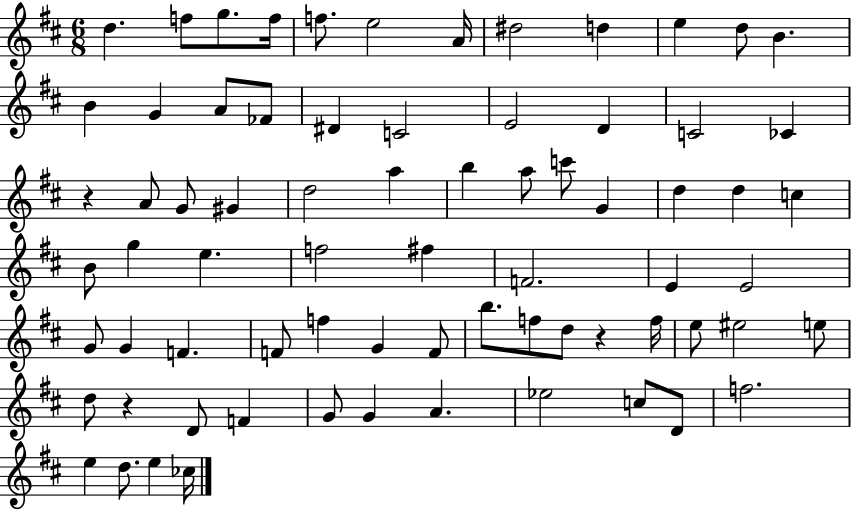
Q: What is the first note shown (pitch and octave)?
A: D5